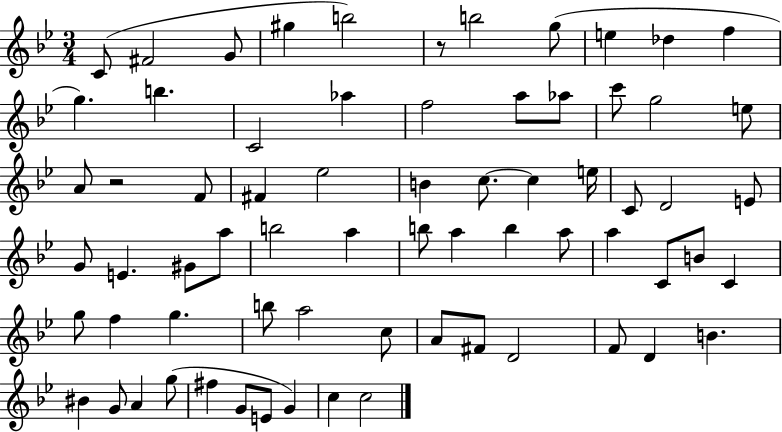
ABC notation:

X:1
T:
M:3/4
L:1/8
K:Bb
(C ^F4 G | ^g2 =b4) | z =b4 (g | =e2 _d2 f2 |
g3) =b3 | C4 _a2 | f4 a _a | c' g4 =e |
A z4 F | ^F2 e4 | =B2 c3/2- c2 =e/2 | C D4 =E |
G =E3 ^G a | =b4 a2 | =b a2 =b2 a | a2 C =B C2 |
g f2 g3 | =b a4 c | A ^F D4 | F D2 =B3 |
^B2 G A2 (g | ^f2 G =E G2) | c2 c4 |]